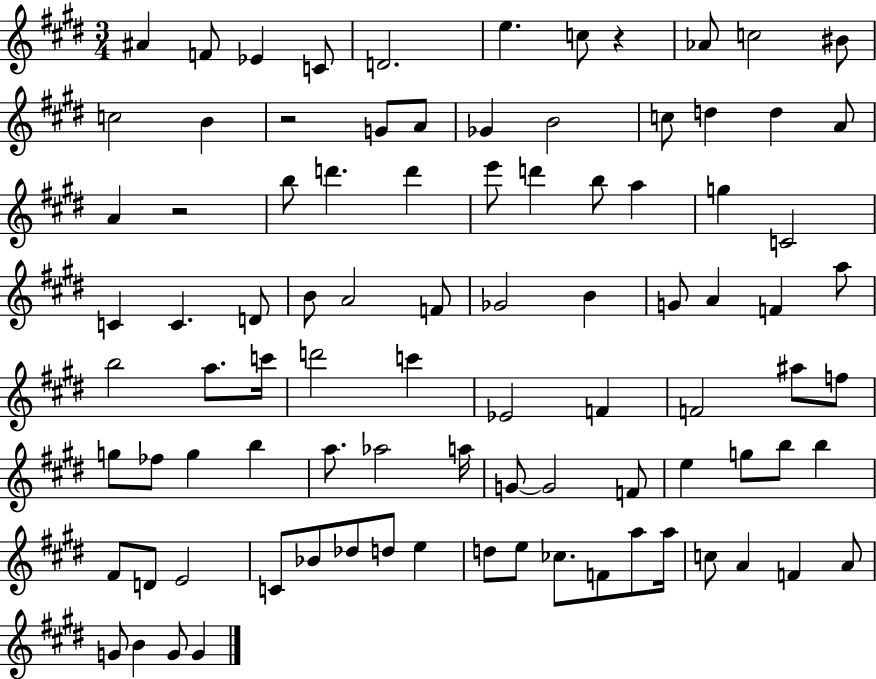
A#4/q F4/e Eb4/q C4/e D4/h. E5/q. C5/e R/q Ab4/e C5/h B#4/e C5/h B4/q R/h G4/e A4/e Gb4/q B4/h C5/e D5/q D5/q A4/e A4/q R/h B5/e D6/q. D6/q E6/e D6/q B5/e A5/q G5/q C4/h C4/q C4/q. D4/e B4/e A4/h F4/e Gb4/h B4/q G4/e A4/q F4/q A5/e B5/h A5/e. C6/s D6/h C6/q Eb4/h F4/q F4/h A#5/e F5/e G5/e Fb5/e G5/q B5/q A5/e. Ab5/h A5/s G4/e G4/h F4/e E5/q G5/e B5/e B5/q F#4/e D4/e E4/h C4/e Bb4/e Db5/e D5/e E5/q D5/e E5/e Cb5/e. F4/e A5/e A5/s C5/e A4/q F4/q A4/e G4/e B4/q G4/e G4/q